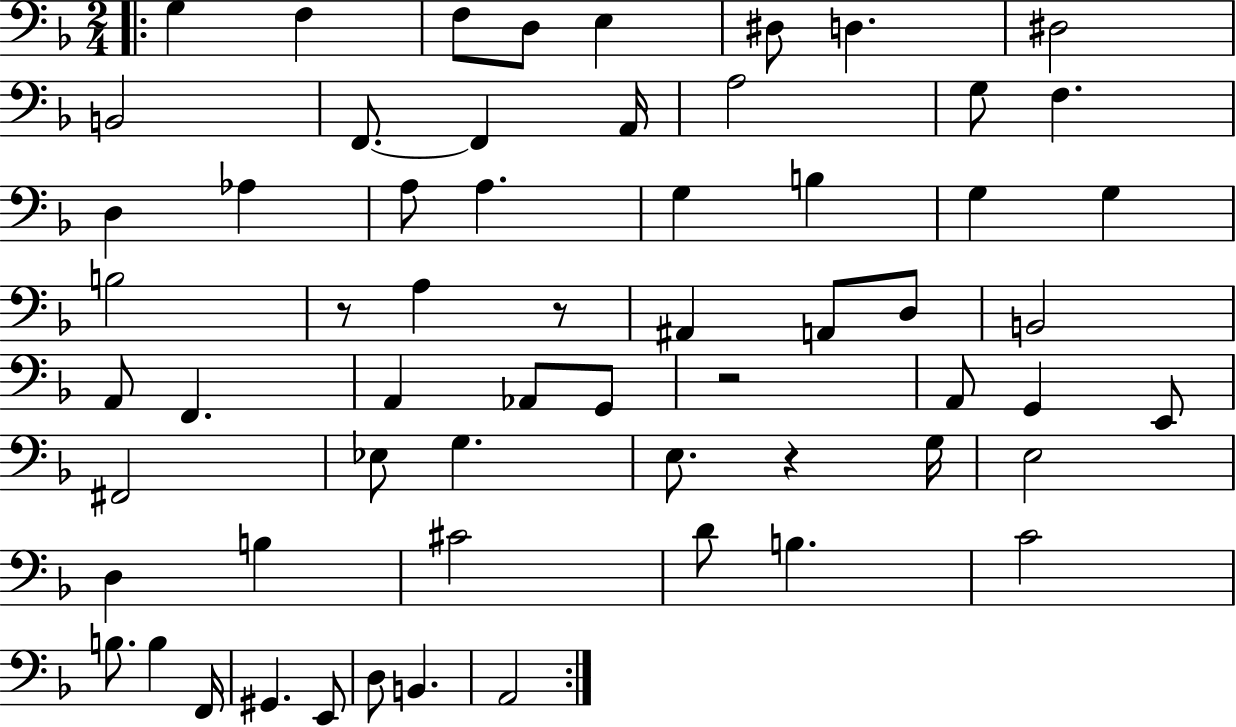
X:1
T:
M:2/4
L:1/8
K:F clef=bass
|: G,2 F,2 | F, D, E,2 | ^D, =D,3 | ^D,4 |
=B,,4 | F,,3/2- F,,2 A,,/2 | A,4 | G, F,3 |
D,2 _A,2 | A, A,3 | G,2 =B,2 | G,2 G,2 |
=B,4 | z A,2 z | ^A,,2 =A,, D, | =B,,4 |
A,, F,,3 | A,,2 _A,, G,, | z4 | A,, G,,2 E,, |
^F,,4 | _E, G,3 | E,3/2 z2 G,/2 | E,4 |
D,2 =B,2 | ^C4 | D =B,3 | C4 |
=B,3/2 =B,2 F,,/2 | ^G,,3 E,, | D, =B,,3 | A,,4 :|